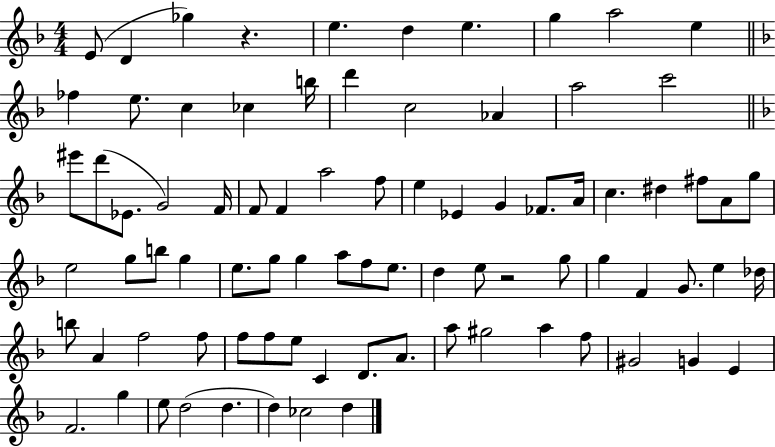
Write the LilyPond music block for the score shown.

{
  \clef treble
  \numericTimeSignature
  \time 4/4
  \key f \major
  e'8( d'4 ges''4) r4. | e''4. d''4 e''4. | g''4 a''2 e''4 | \bar "||" \break \key f \major fes''4 e''8. c''4 ces''4 b''16 | d'''4 c''2 aes'4 | a''2 c'''2 | \bar "||" \break \key f \major eis'''8 d'''8( ees'8. g'2) f'16 | f'8 f'4 a''2 f''8 | e''4 ees'4 g'4 fes'8. a'16 | c''4. dis''4 fis''8 a'8 g''8 | \break e''2 g''8 b''8 g''4 | e''8. g''8 g''4 a''8 f''8 e''8. | d''4 e''8 r2 g''8 | g''4 f'4 g'8. e''4 des''16 | \break b''8 a'4 f''2 f''8 | f''8 f''8 e''8 c'4 d'8. a'8. | a''8 gis''2 a''4 f''8 | gis'2 g'4 e'4 | \break f'2. g''4 | e''8 d''2( d''4. | d''4) ces''2 d''4 | \bar "|."
}